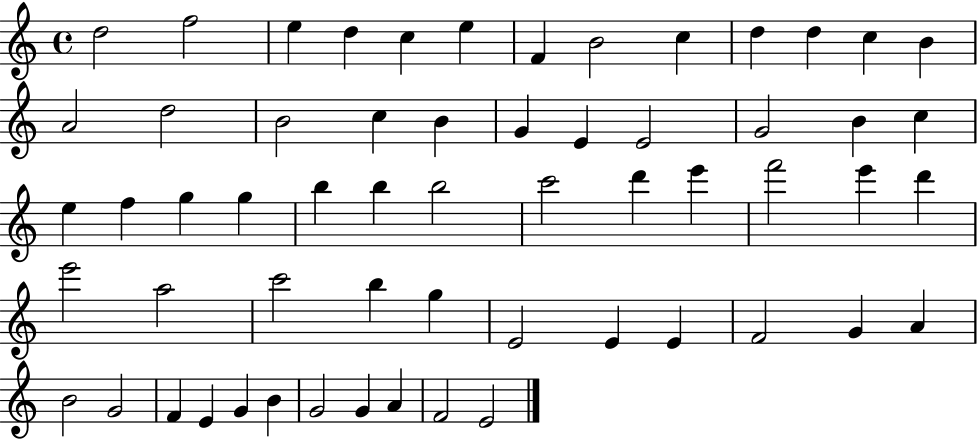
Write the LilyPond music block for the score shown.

{
  \clef treble
  \time 4/4
  \defaultTimeSignature
  \key c \major
  d''2 f''2 | e''4 d''4 c''4 e''4 | f'4 b'2 c''4 | d''4 d''4 c''4 b'4 | \break a'2 d''2 | b'2 c''4 b'4 | g'4 e'4 e'2 | g'2 b'4 c''4 | \break e''4 f''4 g''4 g''4 | b''4 b''4 b''2 | c'''2 d'''4 e'''4 | f'''2 e'''4 d'''4 | \break e'''2 a''2 | c'''2 b''4 g''4 | e'2 e'4 e'4 | f'2 g'4 a'4 | \break b'2 g'2 | f'4 e'4 g'4 b'4 | g'2 g'4 a'4 | f'2 e'2 | \break \bar "|."
}